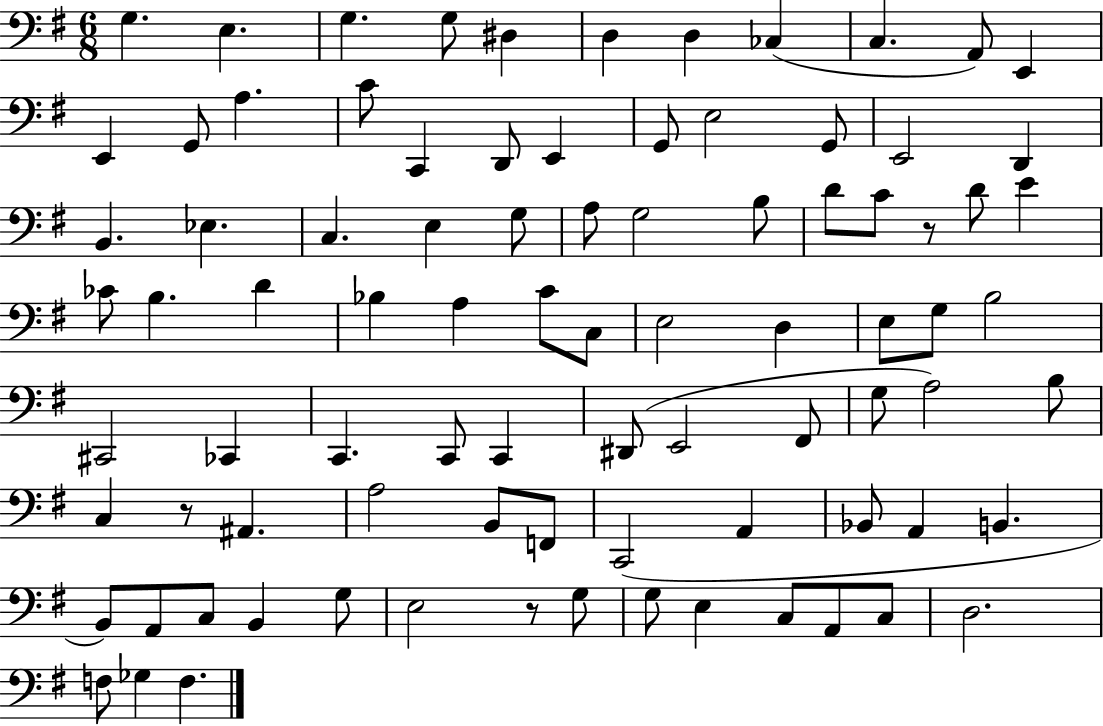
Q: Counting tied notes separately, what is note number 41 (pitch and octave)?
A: C4